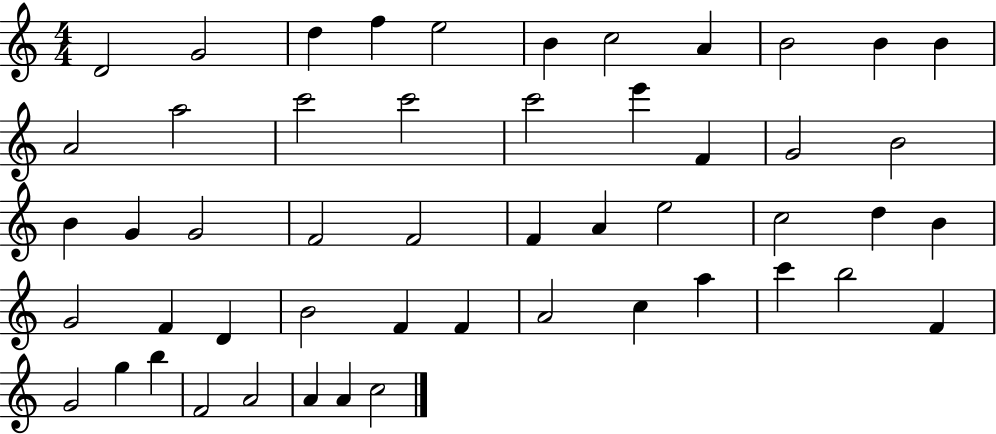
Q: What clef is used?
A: treble